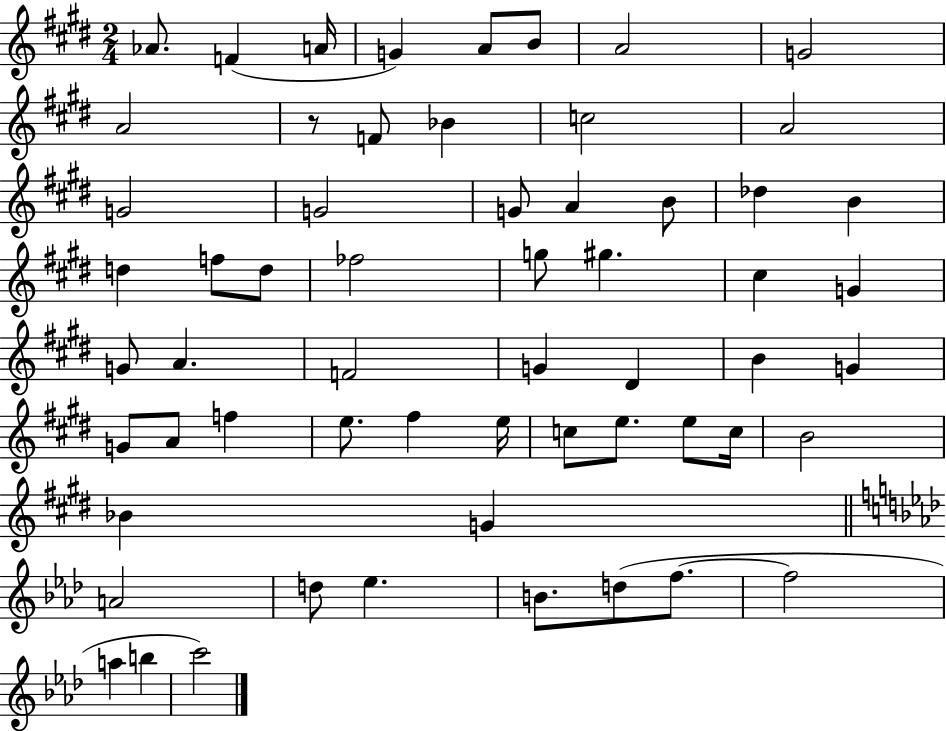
{
  \clef treble
  \numericTimeSignature
  \time 2/4
  \key e \major
  aes'8. f'4( a'16 | g'4) a'8 b'8 | a'2 | g'2 | \break a'2 | r8 f'8 bes'4 | c''2 | a'2 | \break g'2 | g'2 | g'8 a'4 b'8 | des''4 b'4 | \break d''4 f''8 d''8 | fes''2 | g''8 gis''4. | cis''4 g'4 | \break g'8 a'4. | f'2 | g'4 dis'4 | b'4 g'4 | \break g'8 a'8 f''4 | e''8. fis''4 e''16 | c''8 e''8. e''8 c''16 | b'2 | \break bes'4 g'4 | \bar "||" \break \key aes \major a'2 | d''8 ees''4. | b'8. d''8( f''8.~ | f''2 | \break a''4 b''4 | c'''2) | \bar "|."
}